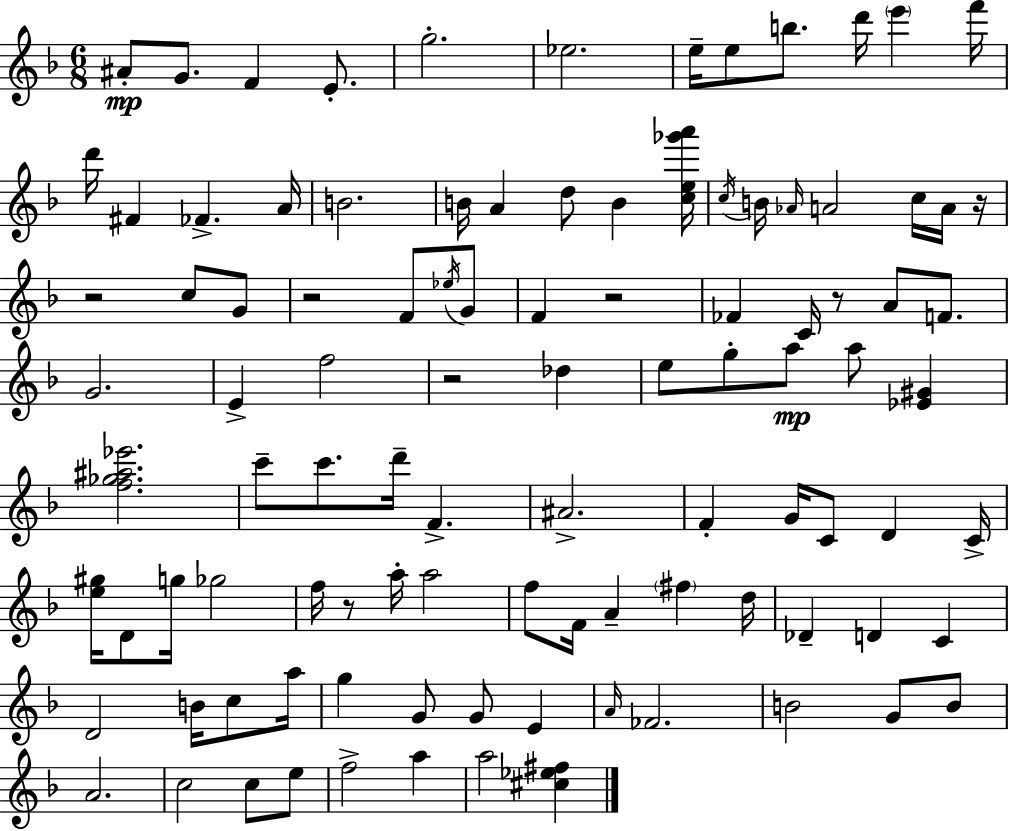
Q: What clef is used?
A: treble